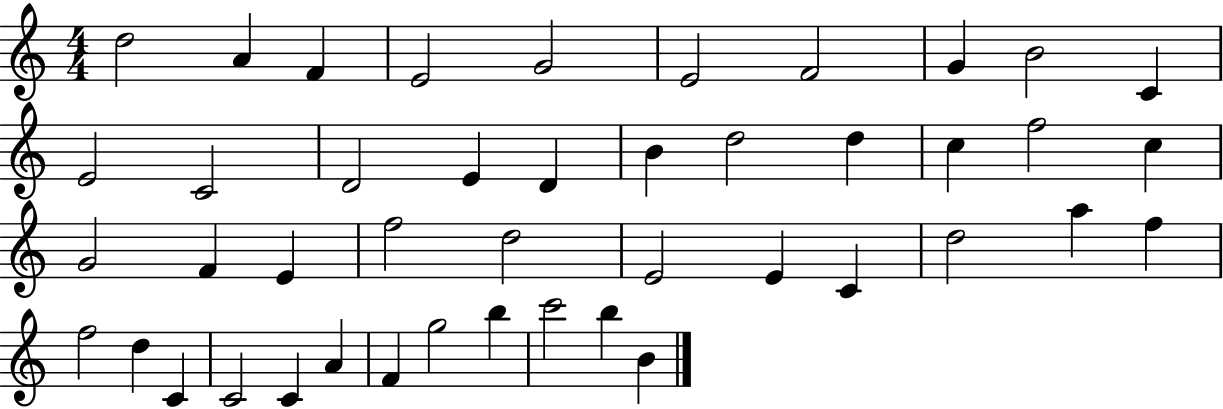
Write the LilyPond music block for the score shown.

{
  \clef treble
  \numericTimeSignature
  \time 4/4
  \key c \major
  d''2 a'4 f'4 | e'2 g'2 | e'2 f'2 | g'4 b'2 c'4 | \break e'2 c'2 | d'2 e'4 d'4 | b'4 d''2 d''4 | c''4 f''2 c''4 | \break g'2 f'4 e'4 | f''2 d''2 | e'2 e'4 c'4 | d''2 a''4 f''4 | \break f''2 d''4 c'4 | c'2 c'4 a'4 | f'4 g''2 b''4 | c'''2 b''4 b'4 | \break \bar "|."
}